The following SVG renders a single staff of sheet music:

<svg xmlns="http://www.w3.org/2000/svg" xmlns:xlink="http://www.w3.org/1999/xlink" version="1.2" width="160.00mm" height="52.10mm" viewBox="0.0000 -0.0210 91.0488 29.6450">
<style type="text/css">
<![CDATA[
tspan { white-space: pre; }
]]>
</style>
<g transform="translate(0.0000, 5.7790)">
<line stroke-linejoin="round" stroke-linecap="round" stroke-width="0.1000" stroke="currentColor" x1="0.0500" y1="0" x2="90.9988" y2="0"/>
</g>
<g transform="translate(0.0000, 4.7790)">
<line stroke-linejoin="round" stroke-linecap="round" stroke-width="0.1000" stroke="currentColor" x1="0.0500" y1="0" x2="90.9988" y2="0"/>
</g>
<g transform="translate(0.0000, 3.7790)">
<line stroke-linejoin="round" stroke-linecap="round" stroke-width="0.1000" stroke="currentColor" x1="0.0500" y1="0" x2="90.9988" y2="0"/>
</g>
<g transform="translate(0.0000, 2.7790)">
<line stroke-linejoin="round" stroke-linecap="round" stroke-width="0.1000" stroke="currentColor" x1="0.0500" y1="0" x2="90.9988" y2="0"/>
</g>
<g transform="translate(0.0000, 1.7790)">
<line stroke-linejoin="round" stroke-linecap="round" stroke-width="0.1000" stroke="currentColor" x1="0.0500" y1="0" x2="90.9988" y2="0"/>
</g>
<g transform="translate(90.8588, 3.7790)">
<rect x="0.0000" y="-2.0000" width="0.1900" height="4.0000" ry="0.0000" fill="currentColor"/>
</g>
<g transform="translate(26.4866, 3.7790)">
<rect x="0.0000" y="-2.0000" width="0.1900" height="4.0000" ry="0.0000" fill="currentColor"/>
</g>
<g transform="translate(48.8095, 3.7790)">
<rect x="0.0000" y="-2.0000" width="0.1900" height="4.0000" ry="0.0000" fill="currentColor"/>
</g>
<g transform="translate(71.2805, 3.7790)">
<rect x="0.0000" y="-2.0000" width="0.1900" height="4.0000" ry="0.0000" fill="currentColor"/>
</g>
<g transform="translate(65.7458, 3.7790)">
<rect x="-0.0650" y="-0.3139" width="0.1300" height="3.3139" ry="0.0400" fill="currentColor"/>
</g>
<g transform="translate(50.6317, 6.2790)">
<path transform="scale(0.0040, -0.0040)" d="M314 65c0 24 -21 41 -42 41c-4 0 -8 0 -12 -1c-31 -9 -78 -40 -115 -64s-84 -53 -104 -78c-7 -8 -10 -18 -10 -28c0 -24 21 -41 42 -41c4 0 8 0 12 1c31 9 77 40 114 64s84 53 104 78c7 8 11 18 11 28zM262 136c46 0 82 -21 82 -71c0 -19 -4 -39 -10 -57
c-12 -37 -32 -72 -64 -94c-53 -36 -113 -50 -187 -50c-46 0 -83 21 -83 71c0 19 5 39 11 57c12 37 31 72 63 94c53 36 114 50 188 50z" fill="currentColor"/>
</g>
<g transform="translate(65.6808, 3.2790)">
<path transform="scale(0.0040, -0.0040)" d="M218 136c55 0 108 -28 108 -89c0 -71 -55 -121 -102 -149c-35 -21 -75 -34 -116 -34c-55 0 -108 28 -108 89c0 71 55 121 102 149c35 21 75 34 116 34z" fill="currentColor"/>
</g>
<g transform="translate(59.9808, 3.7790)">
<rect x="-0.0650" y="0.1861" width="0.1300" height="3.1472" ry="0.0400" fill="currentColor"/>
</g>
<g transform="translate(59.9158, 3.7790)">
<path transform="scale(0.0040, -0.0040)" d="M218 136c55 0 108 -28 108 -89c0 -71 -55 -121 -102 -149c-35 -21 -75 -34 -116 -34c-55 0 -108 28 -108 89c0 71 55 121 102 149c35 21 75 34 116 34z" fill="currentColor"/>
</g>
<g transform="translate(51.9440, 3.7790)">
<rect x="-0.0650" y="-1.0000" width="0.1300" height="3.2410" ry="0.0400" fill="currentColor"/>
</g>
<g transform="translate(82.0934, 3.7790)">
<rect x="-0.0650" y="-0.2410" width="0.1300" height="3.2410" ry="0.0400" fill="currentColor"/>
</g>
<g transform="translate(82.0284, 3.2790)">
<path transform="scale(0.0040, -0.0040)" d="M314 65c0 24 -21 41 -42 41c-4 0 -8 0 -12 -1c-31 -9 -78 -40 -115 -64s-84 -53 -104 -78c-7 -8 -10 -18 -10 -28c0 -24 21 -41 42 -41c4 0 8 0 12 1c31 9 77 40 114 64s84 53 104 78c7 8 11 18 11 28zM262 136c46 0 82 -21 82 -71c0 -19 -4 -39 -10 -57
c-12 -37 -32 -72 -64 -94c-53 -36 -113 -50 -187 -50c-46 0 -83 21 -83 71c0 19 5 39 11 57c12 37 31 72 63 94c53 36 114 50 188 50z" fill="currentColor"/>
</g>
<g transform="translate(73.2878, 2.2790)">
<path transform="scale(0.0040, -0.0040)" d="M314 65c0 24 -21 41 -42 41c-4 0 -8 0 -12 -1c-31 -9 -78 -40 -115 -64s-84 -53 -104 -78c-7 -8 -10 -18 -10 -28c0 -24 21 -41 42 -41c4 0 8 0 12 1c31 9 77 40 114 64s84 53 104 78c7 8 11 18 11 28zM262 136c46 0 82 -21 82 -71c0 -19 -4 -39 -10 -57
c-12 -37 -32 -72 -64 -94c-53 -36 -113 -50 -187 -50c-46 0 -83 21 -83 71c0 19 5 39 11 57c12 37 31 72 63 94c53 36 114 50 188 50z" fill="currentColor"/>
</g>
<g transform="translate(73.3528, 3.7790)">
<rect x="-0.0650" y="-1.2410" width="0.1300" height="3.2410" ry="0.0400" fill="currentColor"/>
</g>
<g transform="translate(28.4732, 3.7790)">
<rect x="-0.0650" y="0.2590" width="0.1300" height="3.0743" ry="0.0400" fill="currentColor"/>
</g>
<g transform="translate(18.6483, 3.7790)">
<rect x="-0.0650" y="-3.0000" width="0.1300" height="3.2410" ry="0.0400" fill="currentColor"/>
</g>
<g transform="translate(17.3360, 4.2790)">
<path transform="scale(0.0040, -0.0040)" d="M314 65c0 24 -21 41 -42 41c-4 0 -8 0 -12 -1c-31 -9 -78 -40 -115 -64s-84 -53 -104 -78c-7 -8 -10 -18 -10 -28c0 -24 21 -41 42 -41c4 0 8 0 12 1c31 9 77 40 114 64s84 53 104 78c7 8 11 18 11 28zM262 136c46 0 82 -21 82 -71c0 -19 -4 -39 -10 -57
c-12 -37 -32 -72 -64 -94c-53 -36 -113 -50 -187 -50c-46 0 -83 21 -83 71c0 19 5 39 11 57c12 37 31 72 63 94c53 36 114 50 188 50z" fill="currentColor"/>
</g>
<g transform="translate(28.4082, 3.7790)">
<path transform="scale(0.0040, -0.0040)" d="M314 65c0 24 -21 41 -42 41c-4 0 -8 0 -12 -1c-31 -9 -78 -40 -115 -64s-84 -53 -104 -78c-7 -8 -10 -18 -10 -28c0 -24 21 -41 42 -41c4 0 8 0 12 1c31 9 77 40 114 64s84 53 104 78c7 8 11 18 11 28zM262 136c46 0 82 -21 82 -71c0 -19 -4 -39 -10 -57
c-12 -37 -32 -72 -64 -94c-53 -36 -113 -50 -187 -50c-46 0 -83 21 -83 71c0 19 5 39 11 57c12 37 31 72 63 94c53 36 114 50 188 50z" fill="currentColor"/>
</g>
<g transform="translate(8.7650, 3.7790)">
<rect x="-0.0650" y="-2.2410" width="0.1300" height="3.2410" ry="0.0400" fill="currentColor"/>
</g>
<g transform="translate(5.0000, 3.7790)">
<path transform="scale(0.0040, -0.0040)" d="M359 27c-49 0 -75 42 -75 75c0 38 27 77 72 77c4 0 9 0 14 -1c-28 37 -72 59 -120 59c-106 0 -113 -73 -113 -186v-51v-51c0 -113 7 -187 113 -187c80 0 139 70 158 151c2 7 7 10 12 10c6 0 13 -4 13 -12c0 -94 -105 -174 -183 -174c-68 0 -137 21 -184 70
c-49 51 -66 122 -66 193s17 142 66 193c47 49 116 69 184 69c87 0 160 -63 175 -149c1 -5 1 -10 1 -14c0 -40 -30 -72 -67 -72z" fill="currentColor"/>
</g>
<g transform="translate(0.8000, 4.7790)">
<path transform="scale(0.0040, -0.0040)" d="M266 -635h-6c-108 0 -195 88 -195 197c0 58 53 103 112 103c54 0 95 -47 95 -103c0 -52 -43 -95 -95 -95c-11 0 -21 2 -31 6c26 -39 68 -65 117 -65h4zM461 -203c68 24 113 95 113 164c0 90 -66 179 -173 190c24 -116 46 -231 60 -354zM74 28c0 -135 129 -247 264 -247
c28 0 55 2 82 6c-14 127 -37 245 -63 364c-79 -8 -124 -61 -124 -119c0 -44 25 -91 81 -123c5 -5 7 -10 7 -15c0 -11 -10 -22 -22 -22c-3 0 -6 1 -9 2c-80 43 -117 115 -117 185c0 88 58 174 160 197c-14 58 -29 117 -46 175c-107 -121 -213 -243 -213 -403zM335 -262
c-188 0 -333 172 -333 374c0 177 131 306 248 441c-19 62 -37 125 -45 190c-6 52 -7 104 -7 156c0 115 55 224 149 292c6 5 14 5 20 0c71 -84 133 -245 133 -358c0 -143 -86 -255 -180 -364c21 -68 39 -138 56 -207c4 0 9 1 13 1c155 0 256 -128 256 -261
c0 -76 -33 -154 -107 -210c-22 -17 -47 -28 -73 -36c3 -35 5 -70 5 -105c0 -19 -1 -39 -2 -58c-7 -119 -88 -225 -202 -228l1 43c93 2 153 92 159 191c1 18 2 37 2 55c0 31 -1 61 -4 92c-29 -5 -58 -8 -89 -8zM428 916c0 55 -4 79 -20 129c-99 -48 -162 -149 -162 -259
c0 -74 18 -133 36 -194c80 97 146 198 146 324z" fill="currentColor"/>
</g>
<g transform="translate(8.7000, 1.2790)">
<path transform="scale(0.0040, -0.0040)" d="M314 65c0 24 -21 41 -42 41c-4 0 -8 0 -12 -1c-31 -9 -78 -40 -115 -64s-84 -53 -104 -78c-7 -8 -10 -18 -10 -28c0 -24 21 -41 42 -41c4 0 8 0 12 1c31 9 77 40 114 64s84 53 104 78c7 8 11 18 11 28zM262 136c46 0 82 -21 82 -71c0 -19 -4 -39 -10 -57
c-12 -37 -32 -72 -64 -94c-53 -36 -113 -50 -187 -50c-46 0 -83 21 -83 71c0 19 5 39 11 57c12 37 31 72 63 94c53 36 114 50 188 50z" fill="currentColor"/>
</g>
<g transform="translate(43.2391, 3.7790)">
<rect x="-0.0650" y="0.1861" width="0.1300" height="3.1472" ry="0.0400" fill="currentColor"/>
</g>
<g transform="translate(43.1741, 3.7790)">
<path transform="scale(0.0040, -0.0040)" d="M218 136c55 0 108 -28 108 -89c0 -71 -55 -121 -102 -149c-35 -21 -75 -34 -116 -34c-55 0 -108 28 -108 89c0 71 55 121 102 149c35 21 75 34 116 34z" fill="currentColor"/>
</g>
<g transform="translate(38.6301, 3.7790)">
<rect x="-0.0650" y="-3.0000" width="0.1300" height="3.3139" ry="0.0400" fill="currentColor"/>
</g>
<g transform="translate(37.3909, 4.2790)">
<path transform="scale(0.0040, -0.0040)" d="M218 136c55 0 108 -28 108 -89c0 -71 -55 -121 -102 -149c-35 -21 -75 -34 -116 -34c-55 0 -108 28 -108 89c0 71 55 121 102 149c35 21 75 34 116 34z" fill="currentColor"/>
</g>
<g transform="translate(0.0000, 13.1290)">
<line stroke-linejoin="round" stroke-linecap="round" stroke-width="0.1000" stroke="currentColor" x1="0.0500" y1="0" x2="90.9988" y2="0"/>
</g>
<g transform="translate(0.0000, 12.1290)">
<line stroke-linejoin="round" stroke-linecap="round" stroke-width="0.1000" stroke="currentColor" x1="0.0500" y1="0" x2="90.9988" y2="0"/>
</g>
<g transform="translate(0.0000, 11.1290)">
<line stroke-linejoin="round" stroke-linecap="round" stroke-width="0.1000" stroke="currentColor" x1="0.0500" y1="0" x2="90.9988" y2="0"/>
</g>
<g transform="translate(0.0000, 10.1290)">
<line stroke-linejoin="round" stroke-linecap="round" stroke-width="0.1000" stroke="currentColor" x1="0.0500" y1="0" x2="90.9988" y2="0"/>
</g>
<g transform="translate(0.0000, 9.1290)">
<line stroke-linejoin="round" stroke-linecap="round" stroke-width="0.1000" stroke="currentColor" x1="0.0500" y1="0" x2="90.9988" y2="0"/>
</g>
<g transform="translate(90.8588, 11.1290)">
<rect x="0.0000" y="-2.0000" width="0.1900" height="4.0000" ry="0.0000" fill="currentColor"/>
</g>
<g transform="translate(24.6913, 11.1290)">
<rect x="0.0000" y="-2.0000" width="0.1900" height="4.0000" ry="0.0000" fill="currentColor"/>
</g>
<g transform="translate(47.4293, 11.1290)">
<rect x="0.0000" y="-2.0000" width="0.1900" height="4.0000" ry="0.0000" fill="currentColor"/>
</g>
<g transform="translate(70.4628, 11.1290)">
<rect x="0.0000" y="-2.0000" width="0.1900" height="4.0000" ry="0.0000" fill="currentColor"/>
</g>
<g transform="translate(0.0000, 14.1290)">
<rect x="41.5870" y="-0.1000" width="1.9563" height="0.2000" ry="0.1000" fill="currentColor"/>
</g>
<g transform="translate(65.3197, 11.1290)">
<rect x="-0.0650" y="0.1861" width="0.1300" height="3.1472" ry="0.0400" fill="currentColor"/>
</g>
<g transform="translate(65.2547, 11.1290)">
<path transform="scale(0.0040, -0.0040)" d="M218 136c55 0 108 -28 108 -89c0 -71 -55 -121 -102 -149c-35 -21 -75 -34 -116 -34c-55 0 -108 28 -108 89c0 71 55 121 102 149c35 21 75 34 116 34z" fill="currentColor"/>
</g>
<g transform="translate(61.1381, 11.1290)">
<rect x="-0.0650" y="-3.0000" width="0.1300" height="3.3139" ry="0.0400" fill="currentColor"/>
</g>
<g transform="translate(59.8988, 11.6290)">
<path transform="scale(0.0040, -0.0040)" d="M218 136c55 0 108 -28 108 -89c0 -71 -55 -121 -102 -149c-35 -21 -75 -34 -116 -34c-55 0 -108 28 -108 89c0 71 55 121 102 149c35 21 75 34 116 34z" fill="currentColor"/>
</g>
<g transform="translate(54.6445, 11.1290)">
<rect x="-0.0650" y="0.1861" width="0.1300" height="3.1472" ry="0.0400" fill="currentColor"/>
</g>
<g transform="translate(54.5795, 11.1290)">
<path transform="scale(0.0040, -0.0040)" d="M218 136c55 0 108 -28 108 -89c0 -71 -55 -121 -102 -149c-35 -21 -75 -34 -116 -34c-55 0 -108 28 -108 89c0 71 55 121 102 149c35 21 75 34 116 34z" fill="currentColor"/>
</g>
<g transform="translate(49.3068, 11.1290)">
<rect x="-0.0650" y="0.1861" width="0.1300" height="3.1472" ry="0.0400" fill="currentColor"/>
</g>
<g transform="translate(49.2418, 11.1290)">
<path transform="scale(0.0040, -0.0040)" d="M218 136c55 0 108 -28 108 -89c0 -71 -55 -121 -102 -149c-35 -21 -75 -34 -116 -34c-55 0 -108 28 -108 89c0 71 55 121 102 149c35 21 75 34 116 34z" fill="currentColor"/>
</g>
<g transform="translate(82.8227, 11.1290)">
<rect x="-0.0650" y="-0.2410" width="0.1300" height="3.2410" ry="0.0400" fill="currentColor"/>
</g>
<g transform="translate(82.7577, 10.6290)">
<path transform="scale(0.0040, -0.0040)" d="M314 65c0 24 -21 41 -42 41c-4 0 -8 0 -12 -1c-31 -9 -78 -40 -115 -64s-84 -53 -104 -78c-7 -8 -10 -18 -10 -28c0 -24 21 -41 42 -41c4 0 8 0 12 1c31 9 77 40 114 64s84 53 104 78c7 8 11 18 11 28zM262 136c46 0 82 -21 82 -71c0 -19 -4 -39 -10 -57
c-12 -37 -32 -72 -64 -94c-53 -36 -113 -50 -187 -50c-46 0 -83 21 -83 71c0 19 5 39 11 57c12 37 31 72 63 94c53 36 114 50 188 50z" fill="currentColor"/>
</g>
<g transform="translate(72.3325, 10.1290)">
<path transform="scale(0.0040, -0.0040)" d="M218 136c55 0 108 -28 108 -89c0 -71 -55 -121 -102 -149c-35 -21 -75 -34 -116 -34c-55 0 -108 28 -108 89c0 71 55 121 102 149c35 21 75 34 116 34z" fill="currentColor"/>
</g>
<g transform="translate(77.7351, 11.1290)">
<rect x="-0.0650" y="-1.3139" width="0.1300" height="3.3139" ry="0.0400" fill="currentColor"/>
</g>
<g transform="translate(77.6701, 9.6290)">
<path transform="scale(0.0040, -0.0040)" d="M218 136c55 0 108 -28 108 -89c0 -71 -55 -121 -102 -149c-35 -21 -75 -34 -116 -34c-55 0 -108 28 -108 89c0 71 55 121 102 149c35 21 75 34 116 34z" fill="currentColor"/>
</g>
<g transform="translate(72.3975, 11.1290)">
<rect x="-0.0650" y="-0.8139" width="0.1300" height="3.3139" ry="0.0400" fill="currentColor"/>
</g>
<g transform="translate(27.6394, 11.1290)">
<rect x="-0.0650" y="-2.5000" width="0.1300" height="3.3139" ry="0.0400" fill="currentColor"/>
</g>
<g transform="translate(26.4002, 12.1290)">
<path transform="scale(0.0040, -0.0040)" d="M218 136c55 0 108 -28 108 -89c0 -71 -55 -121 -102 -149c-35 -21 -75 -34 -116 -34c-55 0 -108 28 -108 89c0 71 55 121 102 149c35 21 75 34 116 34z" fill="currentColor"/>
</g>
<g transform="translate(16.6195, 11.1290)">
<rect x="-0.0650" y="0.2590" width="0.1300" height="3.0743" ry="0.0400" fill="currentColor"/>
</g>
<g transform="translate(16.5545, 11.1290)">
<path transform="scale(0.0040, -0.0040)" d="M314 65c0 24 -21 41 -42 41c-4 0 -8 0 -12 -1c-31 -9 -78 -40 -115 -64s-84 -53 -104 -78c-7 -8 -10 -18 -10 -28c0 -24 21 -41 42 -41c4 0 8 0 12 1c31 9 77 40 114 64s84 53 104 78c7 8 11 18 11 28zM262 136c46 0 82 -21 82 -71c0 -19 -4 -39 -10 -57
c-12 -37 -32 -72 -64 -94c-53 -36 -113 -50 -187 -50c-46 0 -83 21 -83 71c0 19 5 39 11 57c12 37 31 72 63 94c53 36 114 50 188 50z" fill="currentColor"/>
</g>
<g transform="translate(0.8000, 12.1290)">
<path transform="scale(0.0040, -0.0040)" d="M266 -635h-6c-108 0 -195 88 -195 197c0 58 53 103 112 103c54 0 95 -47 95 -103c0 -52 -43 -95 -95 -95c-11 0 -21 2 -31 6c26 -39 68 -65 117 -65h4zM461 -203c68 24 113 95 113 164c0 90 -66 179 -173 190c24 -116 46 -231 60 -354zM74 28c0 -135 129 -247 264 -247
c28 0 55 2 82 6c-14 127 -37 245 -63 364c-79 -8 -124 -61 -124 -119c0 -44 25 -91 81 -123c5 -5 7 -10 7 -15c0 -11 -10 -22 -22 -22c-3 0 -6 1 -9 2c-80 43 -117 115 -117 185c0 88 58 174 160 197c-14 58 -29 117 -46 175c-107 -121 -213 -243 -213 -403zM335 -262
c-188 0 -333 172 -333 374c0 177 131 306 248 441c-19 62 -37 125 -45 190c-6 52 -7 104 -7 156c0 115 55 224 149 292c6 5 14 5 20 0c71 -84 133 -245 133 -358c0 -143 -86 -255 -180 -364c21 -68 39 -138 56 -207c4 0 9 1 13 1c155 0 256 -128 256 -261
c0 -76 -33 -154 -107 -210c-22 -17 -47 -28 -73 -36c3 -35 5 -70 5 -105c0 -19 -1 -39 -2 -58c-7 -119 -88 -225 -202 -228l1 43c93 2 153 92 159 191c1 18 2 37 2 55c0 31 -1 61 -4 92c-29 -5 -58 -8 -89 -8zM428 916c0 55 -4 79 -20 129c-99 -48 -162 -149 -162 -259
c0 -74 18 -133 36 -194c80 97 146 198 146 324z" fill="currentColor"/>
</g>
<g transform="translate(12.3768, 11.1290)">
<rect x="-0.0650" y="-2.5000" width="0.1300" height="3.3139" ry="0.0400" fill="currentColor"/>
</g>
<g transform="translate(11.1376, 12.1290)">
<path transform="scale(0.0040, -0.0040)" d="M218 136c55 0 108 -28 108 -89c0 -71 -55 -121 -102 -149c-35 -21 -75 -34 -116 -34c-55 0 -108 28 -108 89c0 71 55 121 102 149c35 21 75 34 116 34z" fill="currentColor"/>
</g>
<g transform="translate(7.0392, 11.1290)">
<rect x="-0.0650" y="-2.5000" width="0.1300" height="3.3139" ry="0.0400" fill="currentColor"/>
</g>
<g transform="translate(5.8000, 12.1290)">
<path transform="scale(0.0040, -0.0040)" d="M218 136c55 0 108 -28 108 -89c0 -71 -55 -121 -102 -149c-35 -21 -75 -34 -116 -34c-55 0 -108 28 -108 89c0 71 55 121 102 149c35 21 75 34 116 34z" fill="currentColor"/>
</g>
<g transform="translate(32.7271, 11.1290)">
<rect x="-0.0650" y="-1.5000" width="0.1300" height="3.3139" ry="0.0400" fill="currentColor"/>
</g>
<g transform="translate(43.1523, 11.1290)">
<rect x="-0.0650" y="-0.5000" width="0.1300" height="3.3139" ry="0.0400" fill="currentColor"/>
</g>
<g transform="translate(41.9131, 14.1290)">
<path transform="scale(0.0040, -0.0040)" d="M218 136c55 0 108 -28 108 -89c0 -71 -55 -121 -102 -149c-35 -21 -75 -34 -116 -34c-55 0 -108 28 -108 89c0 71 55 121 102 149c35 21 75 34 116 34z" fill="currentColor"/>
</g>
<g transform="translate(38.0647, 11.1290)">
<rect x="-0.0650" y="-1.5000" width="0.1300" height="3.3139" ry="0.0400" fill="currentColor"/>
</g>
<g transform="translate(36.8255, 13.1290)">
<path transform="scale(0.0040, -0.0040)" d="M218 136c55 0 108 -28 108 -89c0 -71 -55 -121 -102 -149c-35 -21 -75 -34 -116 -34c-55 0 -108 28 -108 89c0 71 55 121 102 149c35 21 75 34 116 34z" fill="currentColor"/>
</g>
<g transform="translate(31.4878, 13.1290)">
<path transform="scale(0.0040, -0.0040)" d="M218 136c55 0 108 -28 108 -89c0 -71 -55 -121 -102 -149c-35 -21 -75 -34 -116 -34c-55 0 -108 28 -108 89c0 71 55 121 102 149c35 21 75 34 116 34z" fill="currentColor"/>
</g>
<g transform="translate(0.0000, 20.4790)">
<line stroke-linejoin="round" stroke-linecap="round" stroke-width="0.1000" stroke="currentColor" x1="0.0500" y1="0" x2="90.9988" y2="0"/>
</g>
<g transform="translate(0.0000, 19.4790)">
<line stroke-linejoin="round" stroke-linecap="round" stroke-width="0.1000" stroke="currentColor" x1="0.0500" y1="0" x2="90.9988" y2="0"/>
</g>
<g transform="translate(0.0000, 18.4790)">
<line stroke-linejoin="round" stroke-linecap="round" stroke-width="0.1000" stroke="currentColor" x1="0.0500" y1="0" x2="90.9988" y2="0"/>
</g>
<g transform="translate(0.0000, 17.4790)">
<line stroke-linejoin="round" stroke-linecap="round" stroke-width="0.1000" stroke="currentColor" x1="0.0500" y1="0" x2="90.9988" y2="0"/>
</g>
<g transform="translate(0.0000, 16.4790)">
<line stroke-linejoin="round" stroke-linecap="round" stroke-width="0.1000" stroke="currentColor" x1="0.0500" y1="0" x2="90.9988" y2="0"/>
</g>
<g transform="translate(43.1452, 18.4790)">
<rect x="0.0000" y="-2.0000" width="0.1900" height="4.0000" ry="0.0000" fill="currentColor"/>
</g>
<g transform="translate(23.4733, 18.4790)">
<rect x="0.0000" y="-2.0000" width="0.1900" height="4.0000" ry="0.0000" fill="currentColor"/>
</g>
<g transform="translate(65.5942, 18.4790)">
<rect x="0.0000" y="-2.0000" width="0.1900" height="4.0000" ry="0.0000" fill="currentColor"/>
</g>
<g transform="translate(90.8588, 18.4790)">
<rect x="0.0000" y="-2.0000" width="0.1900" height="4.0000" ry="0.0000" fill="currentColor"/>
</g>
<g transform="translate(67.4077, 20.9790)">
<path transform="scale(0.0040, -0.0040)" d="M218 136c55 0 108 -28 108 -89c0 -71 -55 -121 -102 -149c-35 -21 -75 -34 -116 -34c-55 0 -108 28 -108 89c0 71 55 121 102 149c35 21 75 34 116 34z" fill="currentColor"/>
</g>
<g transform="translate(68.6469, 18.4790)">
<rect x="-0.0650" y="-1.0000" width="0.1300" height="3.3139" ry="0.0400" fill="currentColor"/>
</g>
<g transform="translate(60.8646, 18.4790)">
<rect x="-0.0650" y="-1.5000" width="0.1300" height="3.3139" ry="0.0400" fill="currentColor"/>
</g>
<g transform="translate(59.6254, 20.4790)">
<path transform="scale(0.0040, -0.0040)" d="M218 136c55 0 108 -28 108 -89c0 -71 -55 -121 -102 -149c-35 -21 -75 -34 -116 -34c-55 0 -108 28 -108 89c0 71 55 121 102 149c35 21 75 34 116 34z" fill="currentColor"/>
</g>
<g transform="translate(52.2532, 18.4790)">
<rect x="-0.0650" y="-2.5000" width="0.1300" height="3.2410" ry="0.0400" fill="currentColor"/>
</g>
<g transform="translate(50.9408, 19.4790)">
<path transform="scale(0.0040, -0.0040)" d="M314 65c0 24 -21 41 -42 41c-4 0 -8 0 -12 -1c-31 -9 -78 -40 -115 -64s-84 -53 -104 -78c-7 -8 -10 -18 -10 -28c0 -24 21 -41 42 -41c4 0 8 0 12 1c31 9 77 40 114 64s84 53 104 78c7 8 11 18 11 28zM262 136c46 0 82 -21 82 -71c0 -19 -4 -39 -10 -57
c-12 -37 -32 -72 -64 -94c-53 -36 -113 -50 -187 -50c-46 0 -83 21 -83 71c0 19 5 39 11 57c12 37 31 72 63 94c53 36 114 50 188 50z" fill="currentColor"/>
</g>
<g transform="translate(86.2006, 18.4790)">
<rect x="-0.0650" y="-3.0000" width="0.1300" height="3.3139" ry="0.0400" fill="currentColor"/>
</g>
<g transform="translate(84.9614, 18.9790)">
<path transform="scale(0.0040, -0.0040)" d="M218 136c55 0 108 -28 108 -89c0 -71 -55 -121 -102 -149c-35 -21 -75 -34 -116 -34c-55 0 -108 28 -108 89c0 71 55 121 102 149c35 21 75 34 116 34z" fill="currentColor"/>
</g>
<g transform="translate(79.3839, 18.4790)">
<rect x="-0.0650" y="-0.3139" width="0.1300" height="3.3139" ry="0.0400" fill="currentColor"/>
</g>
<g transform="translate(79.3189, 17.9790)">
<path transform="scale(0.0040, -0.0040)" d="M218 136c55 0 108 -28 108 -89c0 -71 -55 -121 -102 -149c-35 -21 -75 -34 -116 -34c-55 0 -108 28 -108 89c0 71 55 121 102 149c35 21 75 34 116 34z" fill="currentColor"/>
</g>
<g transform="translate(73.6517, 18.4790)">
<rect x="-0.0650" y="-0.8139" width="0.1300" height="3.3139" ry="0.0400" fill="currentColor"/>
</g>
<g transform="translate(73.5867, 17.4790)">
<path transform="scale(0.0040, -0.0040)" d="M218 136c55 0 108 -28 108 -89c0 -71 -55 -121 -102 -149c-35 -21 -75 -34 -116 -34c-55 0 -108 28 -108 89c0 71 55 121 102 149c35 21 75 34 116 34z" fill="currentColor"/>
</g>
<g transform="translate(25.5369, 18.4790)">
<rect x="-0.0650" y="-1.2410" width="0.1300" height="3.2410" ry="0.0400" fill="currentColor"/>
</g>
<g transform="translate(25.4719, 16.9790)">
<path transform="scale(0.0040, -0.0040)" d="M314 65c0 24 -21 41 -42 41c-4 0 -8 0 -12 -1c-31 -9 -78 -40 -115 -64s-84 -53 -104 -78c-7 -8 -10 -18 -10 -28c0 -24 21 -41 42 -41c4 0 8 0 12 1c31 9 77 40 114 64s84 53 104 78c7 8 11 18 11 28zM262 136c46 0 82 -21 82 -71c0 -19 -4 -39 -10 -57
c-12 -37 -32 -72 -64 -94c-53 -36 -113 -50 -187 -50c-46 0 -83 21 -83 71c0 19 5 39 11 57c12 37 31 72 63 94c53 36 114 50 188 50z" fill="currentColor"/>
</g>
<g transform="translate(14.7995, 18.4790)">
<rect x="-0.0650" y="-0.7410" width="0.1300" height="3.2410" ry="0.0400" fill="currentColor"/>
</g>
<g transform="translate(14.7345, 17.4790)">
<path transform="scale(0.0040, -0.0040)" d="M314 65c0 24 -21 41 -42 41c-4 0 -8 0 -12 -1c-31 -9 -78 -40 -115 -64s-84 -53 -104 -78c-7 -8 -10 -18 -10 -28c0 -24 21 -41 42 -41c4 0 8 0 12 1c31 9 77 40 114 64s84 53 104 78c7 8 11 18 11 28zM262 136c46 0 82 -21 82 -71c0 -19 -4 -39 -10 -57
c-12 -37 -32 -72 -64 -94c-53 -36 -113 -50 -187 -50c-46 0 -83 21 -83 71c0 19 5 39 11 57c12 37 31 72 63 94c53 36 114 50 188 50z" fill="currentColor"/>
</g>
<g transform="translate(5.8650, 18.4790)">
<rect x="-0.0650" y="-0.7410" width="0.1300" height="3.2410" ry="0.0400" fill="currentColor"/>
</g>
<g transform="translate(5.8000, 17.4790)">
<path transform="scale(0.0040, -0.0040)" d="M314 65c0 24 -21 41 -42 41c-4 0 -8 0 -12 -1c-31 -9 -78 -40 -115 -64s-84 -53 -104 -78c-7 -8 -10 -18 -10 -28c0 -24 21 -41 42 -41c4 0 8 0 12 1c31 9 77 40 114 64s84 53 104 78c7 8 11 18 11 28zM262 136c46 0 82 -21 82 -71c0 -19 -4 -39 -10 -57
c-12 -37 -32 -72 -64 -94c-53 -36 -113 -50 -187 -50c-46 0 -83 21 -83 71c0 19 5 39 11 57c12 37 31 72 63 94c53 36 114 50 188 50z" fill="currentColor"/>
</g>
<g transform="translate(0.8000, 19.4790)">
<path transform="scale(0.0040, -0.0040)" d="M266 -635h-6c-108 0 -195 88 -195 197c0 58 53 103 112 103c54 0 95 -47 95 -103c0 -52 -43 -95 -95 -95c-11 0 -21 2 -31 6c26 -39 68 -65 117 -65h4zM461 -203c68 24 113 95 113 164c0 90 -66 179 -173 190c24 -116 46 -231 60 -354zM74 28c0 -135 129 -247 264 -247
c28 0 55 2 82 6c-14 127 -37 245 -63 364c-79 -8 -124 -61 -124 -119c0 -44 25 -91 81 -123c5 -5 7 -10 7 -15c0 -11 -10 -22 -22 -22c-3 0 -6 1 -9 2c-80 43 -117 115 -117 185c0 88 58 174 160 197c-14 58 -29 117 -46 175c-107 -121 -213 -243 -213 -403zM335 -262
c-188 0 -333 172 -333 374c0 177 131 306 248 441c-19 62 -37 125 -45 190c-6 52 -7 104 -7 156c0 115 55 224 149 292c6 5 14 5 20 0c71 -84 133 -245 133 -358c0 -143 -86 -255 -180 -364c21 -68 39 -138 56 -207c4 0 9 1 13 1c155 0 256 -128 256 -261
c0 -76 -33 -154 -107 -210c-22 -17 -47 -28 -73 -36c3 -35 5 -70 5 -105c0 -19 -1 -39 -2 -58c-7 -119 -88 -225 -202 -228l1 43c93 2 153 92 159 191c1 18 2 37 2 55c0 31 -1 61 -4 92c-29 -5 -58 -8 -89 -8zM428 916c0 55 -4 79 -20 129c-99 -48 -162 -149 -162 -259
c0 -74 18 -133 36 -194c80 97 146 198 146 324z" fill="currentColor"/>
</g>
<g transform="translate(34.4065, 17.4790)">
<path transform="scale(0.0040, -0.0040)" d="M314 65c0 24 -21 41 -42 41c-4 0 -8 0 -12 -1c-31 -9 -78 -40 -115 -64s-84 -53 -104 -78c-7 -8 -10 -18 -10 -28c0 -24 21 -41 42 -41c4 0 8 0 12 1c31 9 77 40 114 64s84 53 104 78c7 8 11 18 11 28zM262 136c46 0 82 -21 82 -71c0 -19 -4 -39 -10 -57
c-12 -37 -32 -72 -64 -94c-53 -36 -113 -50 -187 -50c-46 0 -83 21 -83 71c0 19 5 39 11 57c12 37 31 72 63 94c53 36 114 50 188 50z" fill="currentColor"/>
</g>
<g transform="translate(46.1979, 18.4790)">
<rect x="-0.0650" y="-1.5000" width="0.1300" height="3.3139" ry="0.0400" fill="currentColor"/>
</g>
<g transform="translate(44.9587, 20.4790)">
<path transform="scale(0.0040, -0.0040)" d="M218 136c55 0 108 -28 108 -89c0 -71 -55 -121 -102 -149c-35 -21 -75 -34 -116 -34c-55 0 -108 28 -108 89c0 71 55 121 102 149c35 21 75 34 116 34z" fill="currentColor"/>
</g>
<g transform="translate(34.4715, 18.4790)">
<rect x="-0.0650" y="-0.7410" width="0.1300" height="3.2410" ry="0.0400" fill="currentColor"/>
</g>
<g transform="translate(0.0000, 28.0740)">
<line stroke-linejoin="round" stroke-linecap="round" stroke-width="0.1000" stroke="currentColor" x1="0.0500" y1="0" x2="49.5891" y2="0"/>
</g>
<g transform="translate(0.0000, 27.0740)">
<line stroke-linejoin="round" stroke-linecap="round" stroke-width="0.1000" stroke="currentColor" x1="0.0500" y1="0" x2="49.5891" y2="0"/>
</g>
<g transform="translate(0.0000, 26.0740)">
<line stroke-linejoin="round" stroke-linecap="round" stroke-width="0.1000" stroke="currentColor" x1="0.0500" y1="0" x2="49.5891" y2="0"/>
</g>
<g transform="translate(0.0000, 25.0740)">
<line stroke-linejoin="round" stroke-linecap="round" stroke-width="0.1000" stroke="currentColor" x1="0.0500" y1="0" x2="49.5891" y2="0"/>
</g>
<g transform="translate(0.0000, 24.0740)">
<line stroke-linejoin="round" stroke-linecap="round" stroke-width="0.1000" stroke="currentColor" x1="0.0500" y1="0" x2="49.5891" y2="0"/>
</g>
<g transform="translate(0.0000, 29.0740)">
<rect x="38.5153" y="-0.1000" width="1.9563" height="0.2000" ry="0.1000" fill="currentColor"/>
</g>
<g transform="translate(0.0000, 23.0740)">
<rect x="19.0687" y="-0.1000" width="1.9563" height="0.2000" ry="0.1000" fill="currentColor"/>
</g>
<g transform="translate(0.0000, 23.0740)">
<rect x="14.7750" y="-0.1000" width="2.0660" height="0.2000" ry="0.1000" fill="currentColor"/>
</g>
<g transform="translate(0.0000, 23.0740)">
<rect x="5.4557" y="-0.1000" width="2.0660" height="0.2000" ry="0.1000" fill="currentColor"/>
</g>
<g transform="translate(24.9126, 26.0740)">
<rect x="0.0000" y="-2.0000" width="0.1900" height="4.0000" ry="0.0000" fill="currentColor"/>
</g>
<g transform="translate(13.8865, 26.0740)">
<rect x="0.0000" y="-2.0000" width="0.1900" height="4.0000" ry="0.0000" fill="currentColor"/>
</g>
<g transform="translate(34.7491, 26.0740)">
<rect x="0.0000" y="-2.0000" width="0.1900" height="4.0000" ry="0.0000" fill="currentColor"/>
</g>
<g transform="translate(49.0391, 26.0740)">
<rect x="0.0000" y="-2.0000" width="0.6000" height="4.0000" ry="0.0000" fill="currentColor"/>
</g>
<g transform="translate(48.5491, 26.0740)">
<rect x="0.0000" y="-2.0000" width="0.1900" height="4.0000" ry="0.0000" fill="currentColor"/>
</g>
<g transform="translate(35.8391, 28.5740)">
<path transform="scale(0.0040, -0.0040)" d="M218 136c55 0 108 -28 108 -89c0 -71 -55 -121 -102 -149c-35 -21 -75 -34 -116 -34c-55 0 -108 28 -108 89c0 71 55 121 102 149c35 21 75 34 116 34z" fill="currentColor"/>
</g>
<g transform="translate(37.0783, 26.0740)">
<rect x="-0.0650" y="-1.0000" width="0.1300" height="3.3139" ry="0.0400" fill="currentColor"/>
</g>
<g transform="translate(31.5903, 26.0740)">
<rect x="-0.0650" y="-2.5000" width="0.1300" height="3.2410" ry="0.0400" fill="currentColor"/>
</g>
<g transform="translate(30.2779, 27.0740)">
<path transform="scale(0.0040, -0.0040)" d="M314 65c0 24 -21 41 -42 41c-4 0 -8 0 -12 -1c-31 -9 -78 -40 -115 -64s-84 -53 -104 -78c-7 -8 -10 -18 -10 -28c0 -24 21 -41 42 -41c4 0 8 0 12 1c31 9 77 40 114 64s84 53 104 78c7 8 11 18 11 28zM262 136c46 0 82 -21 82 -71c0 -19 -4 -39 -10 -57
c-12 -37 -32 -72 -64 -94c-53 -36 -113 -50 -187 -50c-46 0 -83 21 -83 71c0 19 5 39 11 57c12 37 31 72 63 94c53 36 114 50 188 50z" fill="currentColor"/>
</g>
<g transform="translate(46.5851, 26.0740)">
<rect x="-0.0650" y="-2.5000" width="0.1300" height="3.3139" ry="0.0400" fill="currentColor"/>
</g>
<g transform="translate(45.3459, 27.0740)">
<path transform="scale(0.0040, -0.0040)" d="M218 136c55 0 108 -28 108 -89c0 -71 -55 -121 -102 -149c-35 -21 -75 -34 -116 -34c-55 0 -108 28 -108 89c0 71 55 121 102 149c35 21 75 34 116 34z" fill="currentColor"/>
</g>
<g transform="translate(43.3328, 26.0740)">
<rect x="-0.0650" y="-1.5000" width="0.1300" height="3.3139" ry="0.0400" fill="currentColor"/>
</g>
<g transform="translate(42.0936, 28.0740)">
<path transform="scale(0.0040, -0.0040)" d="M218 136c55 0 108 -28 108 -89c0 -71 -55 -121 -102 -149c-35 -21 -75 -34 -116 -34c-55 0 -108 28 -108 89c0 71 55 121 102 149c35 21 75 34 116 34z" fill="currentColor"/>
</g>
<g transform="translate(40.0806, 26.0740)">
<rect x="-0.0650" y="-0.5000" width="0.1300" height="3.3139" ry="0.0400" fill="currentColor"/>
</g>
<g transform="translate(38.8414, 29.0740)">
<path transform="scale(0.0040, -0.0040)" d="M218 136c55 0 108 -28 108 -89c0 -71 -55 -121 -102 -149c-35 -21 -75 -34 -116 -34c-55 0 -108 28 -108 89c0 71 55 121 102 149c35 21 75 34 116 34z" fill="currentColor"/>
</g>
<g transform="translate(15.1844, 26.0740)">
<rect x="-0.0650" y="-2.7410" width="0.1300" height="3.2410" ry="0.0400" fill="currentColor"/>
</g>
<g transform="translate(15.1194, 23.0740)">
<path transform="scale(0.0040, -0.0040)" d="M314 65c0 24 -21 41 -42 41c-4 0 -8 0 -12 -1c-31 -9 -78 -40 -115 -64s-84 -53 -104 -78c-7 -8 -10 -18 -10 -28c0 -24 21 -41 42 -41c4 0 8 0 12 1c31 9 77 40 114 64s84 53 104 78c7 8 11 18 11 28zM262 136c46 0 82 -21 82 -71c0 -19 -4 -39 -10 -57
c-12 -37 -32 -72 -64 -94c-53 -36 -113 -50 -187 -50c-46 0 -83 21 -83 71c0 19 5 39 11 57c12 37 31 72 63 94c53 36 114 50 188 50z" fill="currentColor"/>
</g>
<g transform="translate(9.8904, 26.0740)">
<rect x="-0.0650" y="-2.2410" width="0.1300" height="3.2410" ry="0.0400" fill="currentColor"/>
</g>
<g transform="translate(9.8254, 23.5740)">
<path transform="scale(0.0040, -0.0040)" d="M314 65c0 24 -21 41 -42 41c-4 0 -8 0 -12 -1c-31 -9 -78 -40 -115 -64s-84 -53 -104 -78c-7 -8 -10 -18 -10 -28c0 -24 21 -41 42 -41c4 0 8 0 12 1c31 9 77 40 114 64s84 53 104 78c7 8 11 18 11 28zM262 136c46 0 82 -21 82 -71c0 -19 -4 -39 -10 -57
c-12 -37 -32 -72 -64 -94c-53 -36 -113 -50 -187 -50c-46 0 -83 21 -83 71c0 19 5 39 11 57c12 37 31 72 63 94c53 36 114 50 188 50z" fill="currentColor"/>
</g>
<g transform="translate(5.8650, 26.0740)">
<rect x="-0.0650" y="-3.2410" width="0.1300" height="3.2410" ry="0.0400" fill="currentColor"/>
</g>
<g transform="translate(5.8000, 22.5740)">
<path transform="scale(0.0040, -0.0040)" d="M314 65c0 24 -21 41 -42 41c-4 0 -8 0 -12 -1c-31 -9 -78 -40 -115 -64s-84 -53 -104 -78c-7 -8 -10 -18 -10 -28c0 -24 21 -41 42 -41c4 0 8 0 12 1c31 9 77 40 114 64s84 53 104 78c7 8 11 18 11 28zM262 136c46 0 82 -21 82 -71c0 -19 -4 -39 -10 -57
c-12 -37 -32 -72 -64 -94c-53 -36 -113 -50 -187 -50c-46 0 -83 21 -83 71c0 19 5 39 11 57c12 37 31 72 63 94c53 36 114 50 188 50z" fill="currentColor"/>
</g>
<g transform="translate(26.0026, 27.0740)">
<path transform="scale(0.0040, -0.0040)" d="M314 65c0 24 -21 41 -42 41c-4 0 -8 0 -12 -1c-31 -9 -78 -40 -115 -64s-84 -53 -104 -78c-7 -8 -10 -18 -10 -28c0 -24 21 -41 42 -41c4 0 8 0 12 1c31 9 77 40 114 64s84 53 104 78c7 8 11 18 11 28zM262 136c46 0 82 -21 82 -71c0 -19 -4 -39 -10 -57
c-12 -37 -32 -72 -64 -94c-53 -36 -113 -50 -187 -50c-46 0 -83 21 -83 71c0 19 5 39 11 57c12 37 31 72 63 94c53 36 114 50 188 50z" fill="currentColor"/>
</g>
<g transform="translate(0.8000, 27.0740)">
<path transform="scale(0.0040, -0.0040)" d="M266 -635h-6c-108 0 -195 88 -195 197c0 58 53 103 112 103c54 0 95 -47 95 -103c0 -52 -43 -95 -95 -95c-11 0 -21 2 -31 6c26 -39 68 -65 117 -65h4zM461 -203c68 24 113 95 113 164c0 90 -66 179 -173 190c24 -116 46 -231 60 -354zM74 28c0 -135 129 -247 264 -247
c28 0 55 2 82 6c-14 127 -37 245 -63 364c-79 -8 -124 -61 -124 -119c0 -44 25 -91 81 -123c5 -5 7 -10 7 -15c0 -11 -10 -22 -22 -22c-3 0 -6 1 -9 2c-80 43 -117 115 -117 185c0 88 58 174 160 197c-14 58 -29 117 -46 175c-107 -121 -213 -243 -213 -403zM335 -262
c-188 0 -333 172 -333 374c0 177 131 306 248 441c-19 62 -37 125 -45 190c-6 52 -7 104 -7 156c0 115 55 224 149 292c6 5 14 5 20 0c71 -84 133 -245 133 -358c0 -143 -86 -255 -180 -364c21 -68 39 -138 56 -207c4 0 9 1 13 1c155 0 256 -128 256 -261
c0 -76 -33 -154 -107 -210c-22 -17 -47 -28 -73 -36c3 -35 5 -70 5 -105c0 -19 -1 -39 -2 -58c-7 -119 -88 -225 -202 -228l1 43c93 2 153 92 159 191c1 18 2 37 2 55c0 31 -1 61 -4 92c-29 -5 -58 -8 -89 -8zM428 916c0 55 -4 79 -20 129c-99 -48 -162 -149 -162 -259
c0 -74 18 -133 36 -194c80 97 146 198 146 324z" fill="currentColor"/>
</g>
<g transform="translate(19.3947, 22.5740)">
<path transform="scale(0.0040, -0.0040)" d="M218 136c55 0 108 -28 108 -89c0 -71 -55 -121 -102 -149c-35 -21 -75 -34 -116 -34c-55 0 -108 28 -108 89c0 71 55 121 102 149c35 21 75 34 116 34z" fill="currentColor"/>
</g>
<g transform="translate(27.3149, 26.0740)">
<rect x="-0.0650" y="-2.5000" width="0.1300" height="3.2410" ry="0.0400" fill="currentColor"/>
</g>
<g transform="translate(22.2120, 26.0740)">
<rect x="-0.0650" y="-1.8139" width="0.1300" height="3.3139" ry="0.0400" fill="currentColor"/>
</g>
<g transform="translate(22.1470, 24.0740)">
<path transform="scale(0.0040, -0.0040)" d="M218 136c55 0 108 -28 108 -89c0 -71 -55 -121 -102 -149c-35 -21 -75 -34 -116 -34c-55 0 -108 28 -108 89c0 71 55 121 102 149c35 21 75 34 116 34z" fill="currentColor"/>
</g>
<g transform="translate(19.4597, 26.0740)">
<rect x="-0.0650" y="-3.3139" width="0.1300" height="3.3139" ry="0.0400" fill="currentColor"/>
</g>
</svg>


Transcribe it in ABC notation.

X:1
T:
M:C
L:1/8
K:C
g4 A4 | B4 A2 B2 | D4 B2 c2 | e4 c4 |
G2 G2 B4 | G2 E2 E2 C2 | B2 B2 A2 B2 | d2 e2 c4 |
d4 d4 | e4 d4 | E2 G4 E2 | D2 d2 c2 A2 |
b4 g4 | a4 b2 f2 | G4 G4 | D2 C2 E2 G2 |]